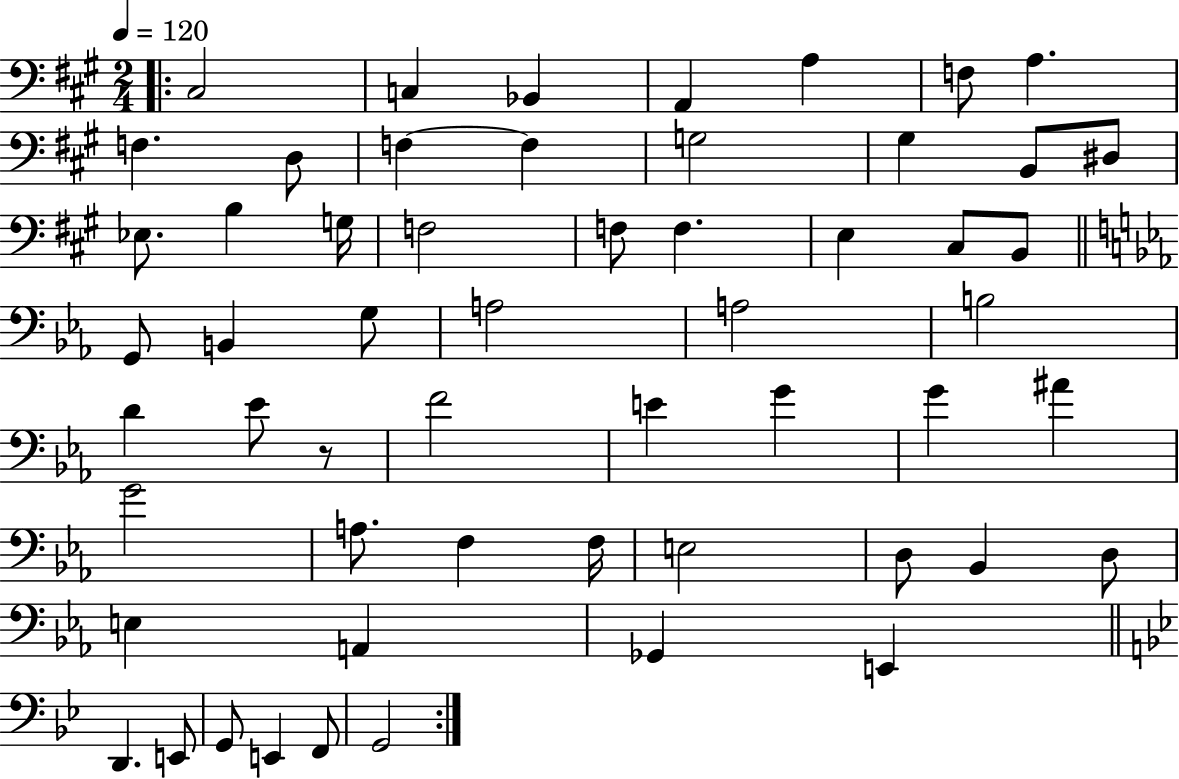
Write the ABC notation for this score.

X:1
T:
M:2/4
L:1/8
Q:1/4=120
K:A clef=bass
|: C,4 | =C,2 _B,,2 | A,,2 A,2 | =F, A,3 |
=F,3 D, | =F,2- =F,2 | =G,4 | G,2 B,, ^D, |
_E,3/2 B,2 =G,/2 | =F,4 | =F, =F,3 | E,2 C, B,, ||
K:Cm clef=bass
G,, =B,,2 G, | =A,4 | =A,4 | =B,4 |
D2 E z | F4 | =E2 G2 | G2 ^A2 |
G4 | =A,3/2 F,2 F,/2 | =E,4 | D, B,,2 D, |
=E,2 =A,,2 | _G,,2 =E,,2 ||
K:Bb clef=bass
D,,3 =E,, | G,, =E,,2 F,, | G,,4 :|